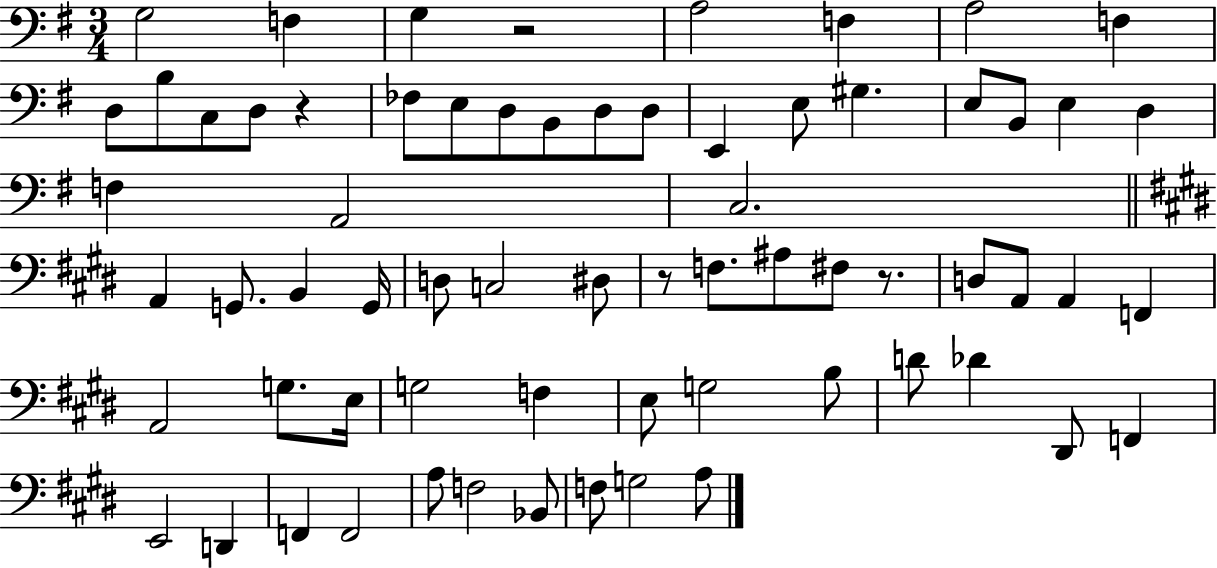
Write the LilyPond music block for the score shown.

{
  \clef bass
  \numericTimeSignature
  \time 3/4
  \key g \major
  g2 f4 | g4 r2 | a2 f4 | a2 f4 | \break d8 b8 c8 d8 r4 | fes8 e8 d8 b,8 d8 d8 | e,4 e8 gis4. | e8 b,8 e4 d4 | \break f4 a,2 | c2. | \bar "||" \break \key e \major a,4 g,8. b,4 g,16 | d8 c2 dis8 | r8 f8. ais8 fis8 r8. | d8 a,8 a,4 f,4 | \break a,2 g8. e16 | g2 f4 | e8 g2 b8 | d'8 des'4 dis,8 f,4 | \break e,2 d,4 | f,4 f,2 | a8 f2 bes,8 | f8 g2 a8 | \break \bar "|."
}